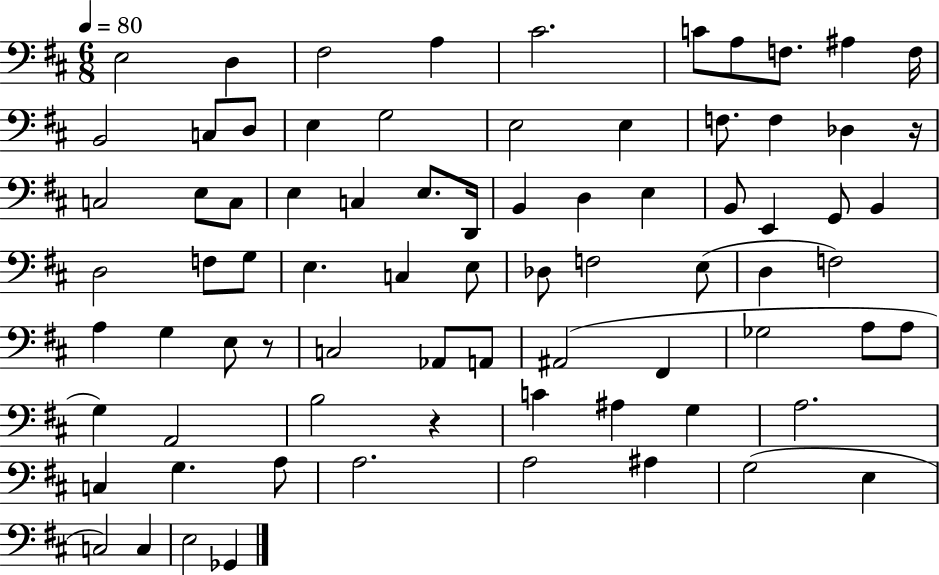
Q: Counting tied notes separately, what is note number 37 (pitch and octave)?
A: G3